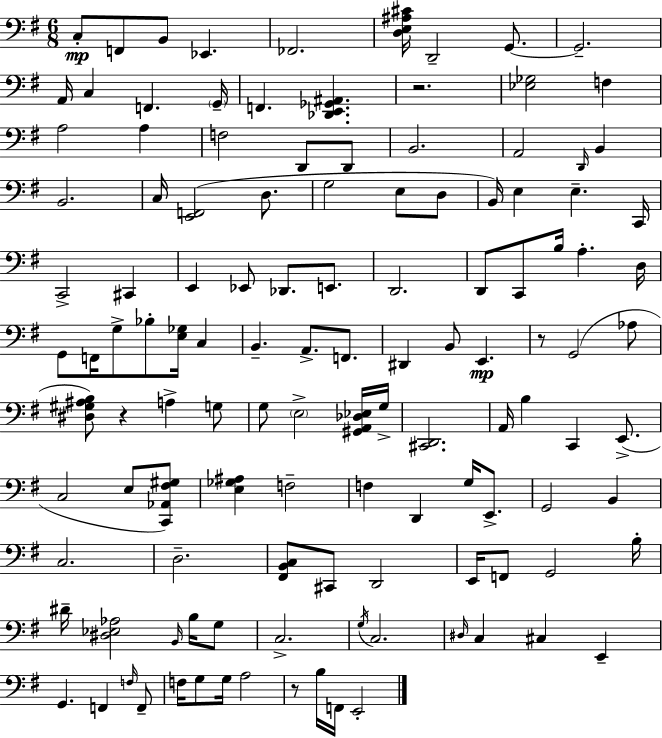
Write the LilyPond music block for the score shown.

{
  \clef bass
  \numericTimeSignature
  \time 6/8
  \key e \minor
  c8-.\mp f,8 b,8 ees,4. | fes,2. | <d e ais cis'>16 d,2-- g,8.~ | g,2.-- | \break a,16 c4 f,4. \parenthesize g,16-- | f,4. <des, e, ges, ais,>4. | r2. | <ees ges>2 f4 | \break a2 a4 | f2 d,8 d,8 | b,2. | a,2 \grace { d,16 } b,4 | \break b,2. | c16 <e, f,>2( d8. | g2 e8 d8 | b,16) e4 e4.-- c,16 | \break c,2-> cis,4 | e,4 ees,8 des,8. e,8. | d,2. | d,8 c,8 b16 a4.-. d16 | \break g,8 f,16 g8-> bes8-. <e ges>16 c4 | b,4.-- a,8.-> f,8. | dis,4 b,8 e,4.\mp | r8 g,2( aes8 | \break <dis gis ais b>8) r4 a4-> g8 | g8 \parenthesize e2-> <gis, a, des ees>16 g16-> | <cis, d,>2. | a,16 b4 c,4 e,8.->( | \break c2 e8 <c, aes, fis gis>8) | <e ges ais>4 f2-- | f4 d,4 g16 e,8.-> | g,2 b,4 | \break c2. | d2.-- | <fis, b, c>8 cis,8 d,2 | e,16 f,8 g,2 b16-. | \break dis'16-- <dis ees aes>2 \grace { b,16 } b16 g8 | c2.-> | \acciaccatura { g16 } c2. | \grace { dis16 } c4 cis4 e,4-- | \break g,4. f,4 \grace { f16 } f,8-- | f16 g8 g16 a2 | r8 b16 f,16 e,2-. | \bar "|."
}